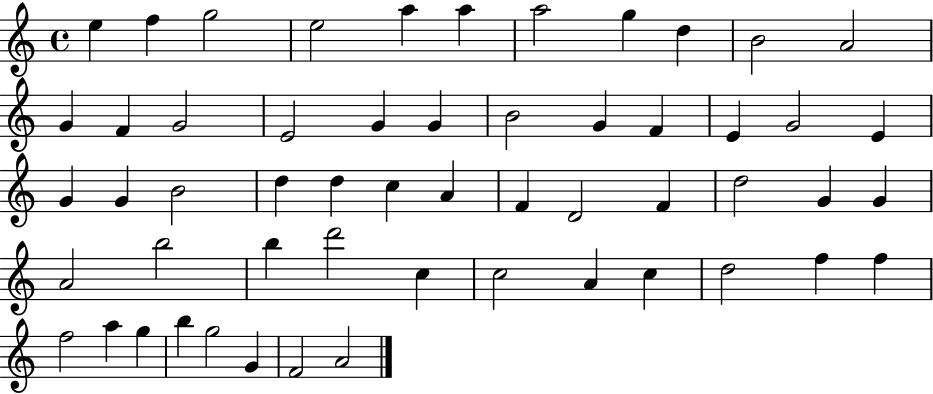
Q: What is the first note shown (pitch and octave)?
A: E5